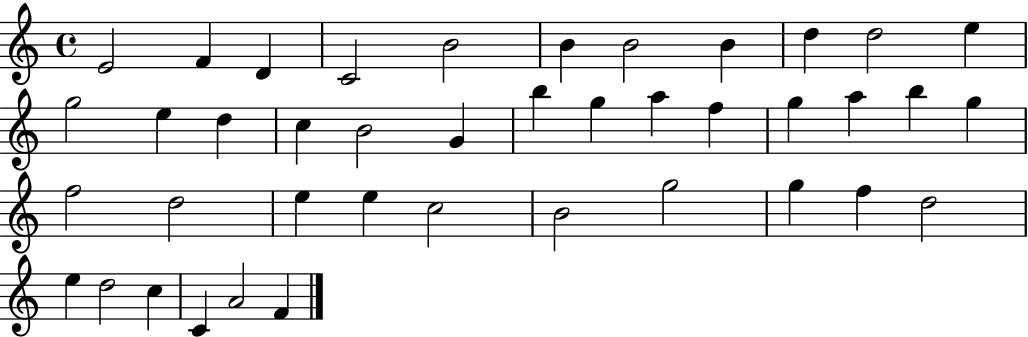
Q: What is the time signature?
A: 4/4